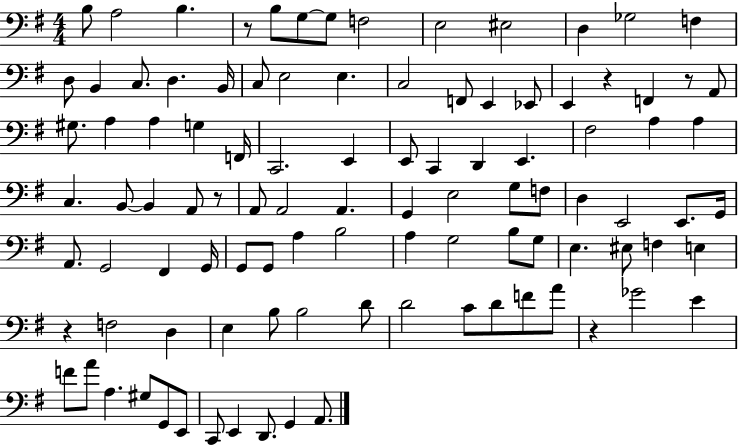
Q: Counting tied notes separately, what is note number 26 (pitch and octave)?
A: F2